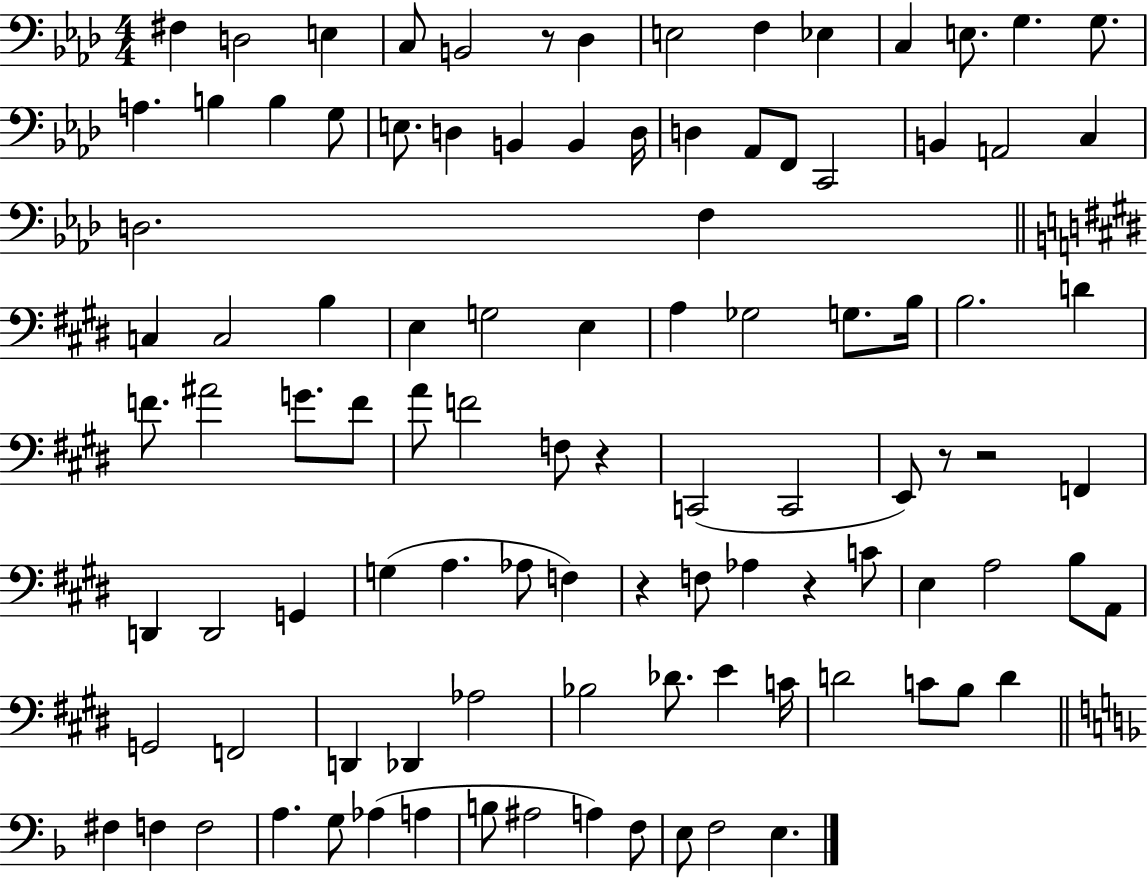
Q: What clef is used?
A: bass